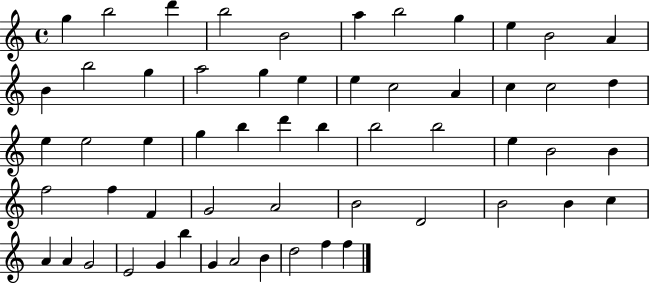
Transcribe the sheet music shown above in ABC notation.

X:1
T:
M:C
L:1/8
K:C
g2 b4 d'2 | b4 B4 | a2 b4 g2 | e2 B4 A2 |
B2 b4 g2 | a4 g2 e2 | e2 c4 A2 | c2 c4 d2 |
e2 e4 e2 | g2 b2 d'2 b2 | b4 b4 | e2 B4 B2 |
f4 f2 F2 | G4 A4 | B4 D4 | B4 B2 c2 |
A2 A2 G4 | E4 G2 b2 | G2 A4 B2 | d4 f2 f2 |]